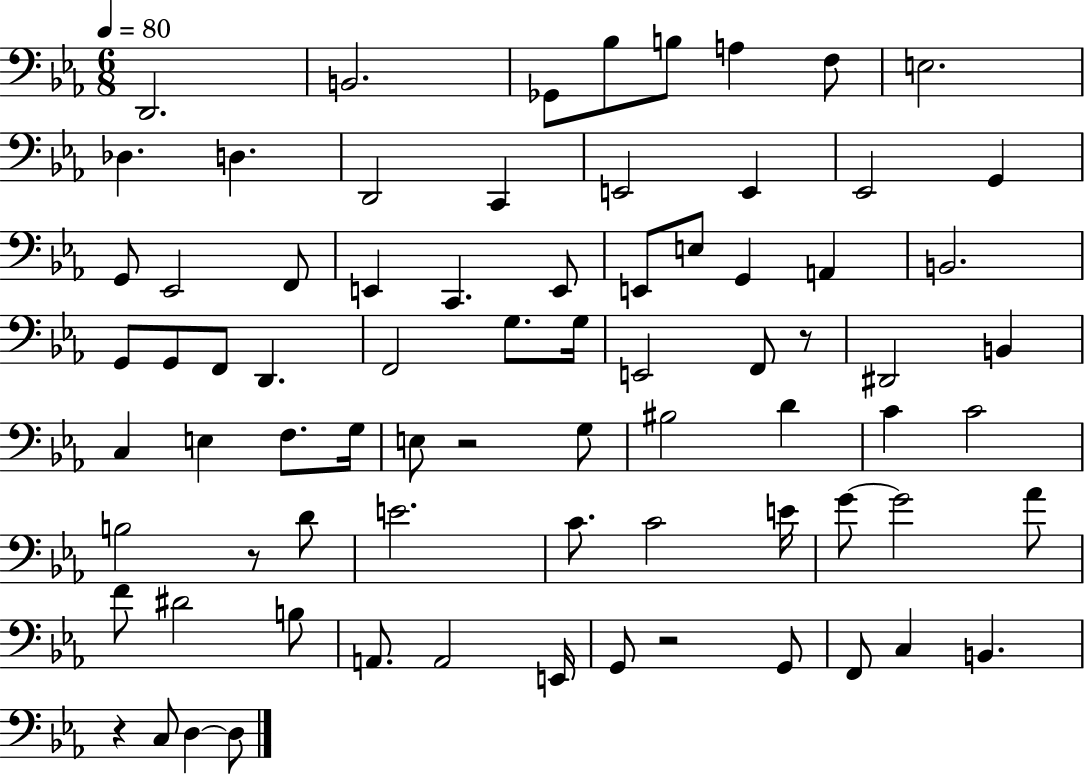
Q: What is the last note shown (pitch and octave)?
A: D3